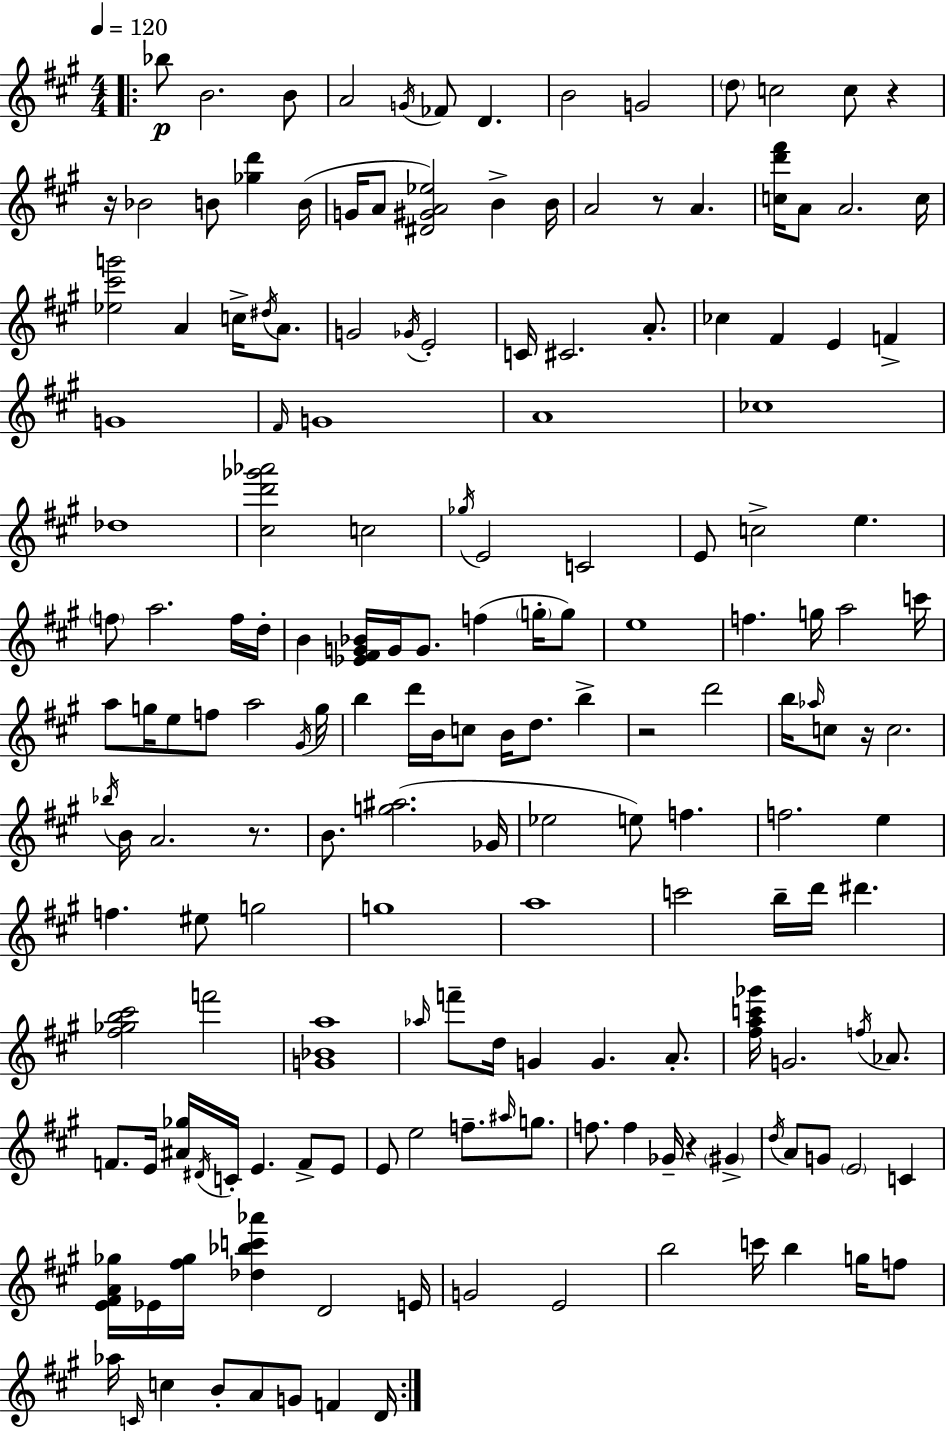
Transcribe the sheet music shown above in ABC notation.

X:1
T:
M:4/4
L:1/8
Q:1/4=120
K:A
|: !p!_b =B6 =B | A4 {/=G/2} _F D3 | B4 =G4 | d =c4 =c z2 |
z/2 _B4 =B [_gd']2 (=B/2 | =G/2 A [^D^GA_e]4) !accent!B2 B/2 | A4 z A3 | [=cd'f']/2 A A6 =c/2 |
[_ec'=g']4 A2 !accent!=c/2 {/^d/2} A3/2 | =G4 {/_G/2} .E4 | =C/2 ^C6 .A3/2 | _c2 F2 E2 !accent!=F2 |
=G8 | {F/2} =G8 | A8 | _c8 |
_d8 | [cd'_g'_a']4 =c4 | {/_g/2} E4 =C4 | E !accent!=c4 e3 |
=f a6 =f/2 .d/2 | B2 [_EF=G_B]/2 =G/2 =G3/2 (=f2 .=g/2 =g) | e8 | =f3 =g/2 a4 =c'/2 |
a =g/2 e =f a4 {/^G/2} =g/2 | b2 d'/2 B/2 =c B/2 d3/2 !accent!b2 | z4 d'4 | b/2 {_a/2} =c z/2 =c6 |
{/_b/2} =B/2 A6 z3/2 | B3/2 ([=g^a]6 _G/2 | _e4 =e) =f3 | =f6 e2 |
=f3 ^e =g4 | =g8 | a8 | =c'4 !tenuto!b/2 d'/2 ^d'3 |
[f_gbc']4 =f'4 | [=G_Ba]8 | {_a/2} !tenuto!=f' d/2 =G2 =G3 .=A3/2 | [fa=c'_g']/2 =G6 {/=f/2} _A3/2 |
=F3/2 E/2 [^A_g]/2 {/^D/2} .=C/2 E3 !accent!=F E | E e4 !tenuto!=f3/2 {^a/2} =g3/2 | =f3/2 =f2 !tenuto!_G/2 z2 !accent!^G2 | {/d/2} A =G E4 =C2 |
[EFA_g]/2 _E/2 [f_g]/2 [_d_b=c'_a']2 =D4 =E/2 | =G4 E4 | b4 =c'/2 b2 =g/2 =f | _a/2 {=C/2} =c2 .B =A =G =F2 D/2 :|